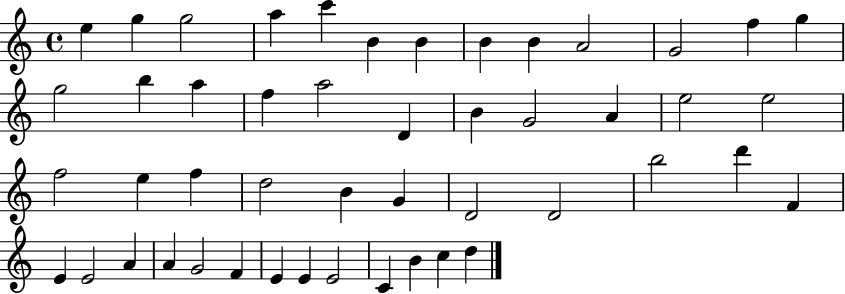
E5/q G5/q G5/h A5/q C6/q B4/q B4/q B4/q B4/q A4/h G4/h F5/q G5/q G5/h B5/q A5/q F5/q A5/h D4/q B4/q G4/h A4/q E5/h E5/h F5/h E5/q F5/q D5/h B4/q G4/q D4/h D4/h B5/h D6/q F4/q E4/q E4/h A4/q A4/q G4/h F4/q E4/q E4/q E4/h C4/q B4/q C5/q D5/q